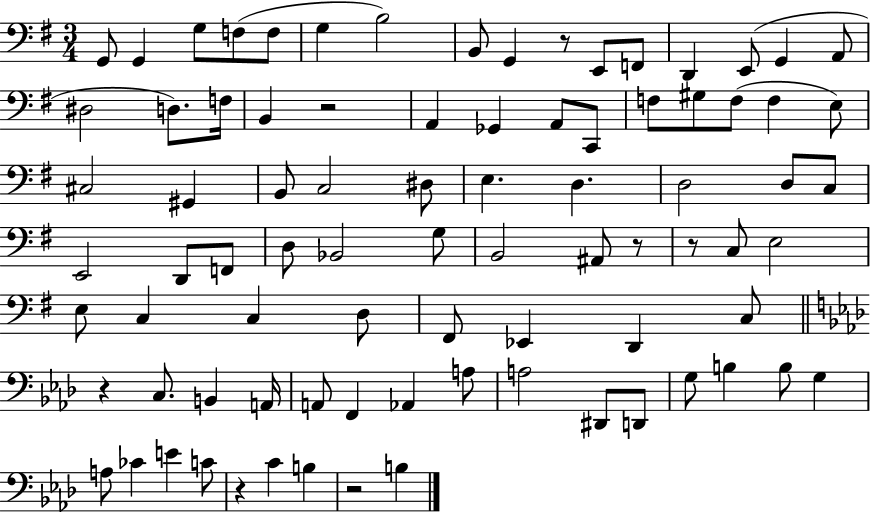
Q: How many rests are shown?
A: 7